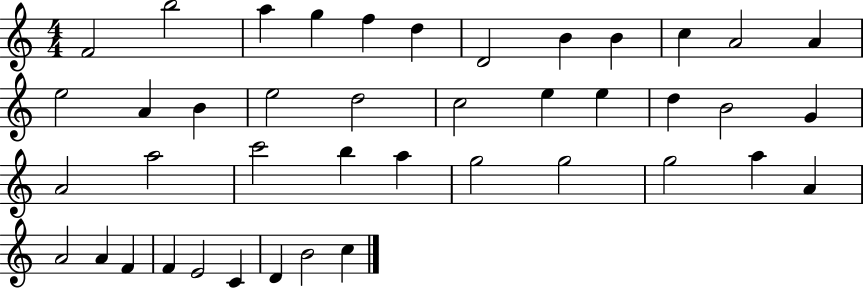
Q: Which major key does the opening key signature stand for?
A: C major